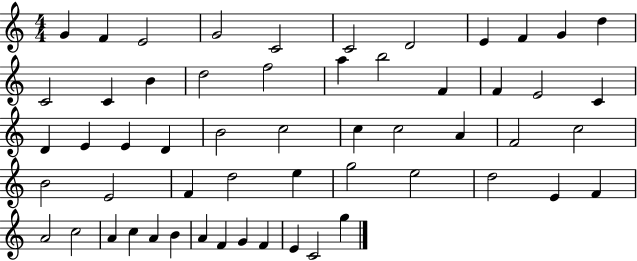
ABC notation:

X:1
T:
M:4/4
L:1/8
K:C
G2 F2 E4 | G4 C4 | C4 D4 | E2 F2 G2 d2 |
C4 C2 B2 | d4 f4 | a2 b4 F2 | F2 E4 C2 |
D2 E2 E2 D2 | B4 c4 | c2 c4 A2 | F4 c4 |
B4 E4 | F2 d4 e2 | g4 e4 | d4 E2 F2 |
A4 c4 | A2 c2 A2 B2 | A2 F2 G2 F2 | E2 C4 g2 |]